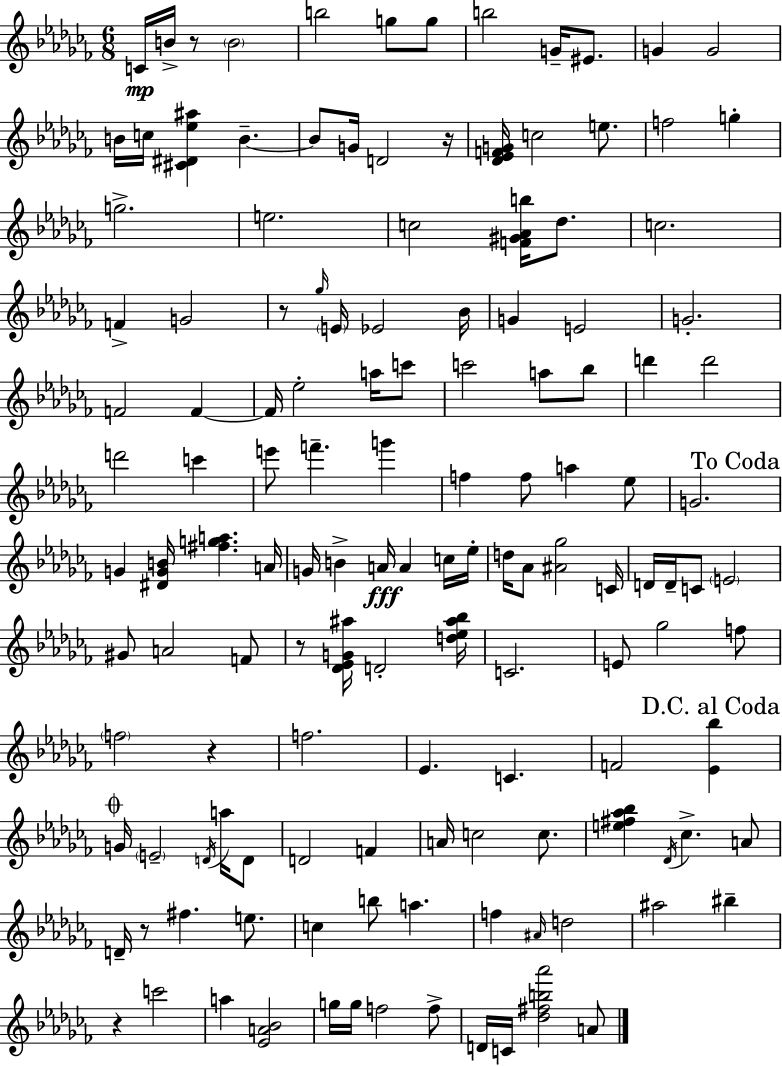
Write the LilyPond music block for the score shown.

{
  \clef treble
  \numericTimeSignature
  \time 6/8
  \key aes \minor
  c'16\mp b'16-> r8 \parenthesize b'2 | b''2 g''8 g''8 | b''2 g'16-- eis'8. | g'4 g'2 | \break b'16 c''16 <cis' dis' ees'' ais''>4 b'4.--~ | b'8 g'16 d'2 r16 | <des' ees' f' g'>16 c''2 e''8. | f''2 g''4-. | \break g''2.-> | e''2. | c''2 <f' gis' aes' b''>16 des''8. | c''2. | \break f'4-> g'2 | r8 \grace { ges''16 } \parenthesize e'16 ees'2 bes'16 | g'4 e'2 | g'2.-. | \break f'2 f'4~ | f'16 ees''2-. a''16 c'''8 | c'''2 a''8 bes''8 | d'''4 d'''2 | \break d'''2 c'''4 | e'''8 f'''4.-- g'''4 | f''4 f''8 a''4 ees''8 | g'2. | \break \once \override Score.RehearsalMark.break-visibility = #begin-of-line-invisible \once \override Score.RehearsalMark.self-alignment-X = #RIGHT \mark "To Coda" g'4 <dis' g' b'>16 <fis'' g'' a''>4. a'16 | g'16 b'4-> a'16\fff a'4 c''16 ees''16-. | d''16 aes'8 <ais' ges''>2 c'16 | d'16 d'16-- c'8 \parenthesize e'2 | \break gis'8 a'2 f'8 | r8 <des' ees' g' ais''>16 d'2-. <d'' ees'' ais'' bes''>16 | c'2. | e'8 ges''2 f''8 | \break \parenthesize f''2 r4 | f''2. | ees'4. c'4. | f'2 <ees' bes''>4 | \break \once \override Score.RehearsalMark.break-visibility = #begin-of-line-invisible \once \override Score.RehearsalMark.self-alignment-X = #RIGHT \mark "D.C. al Coda" <>^\markup { \musicglyph "scripts.coda" } g'16 \parenthesize e'2-- \acciaccatura { d'16 } a''16 d'8 | d'2 f'4 | a'16 c''2 c''8. | <e'' fis'' aes'' bes''>4 \acciaccatura { des'16 } ces''4.-> a'8 | \break d'16-- r8 fis''4. e''8. | c''4 b''8 a''4. | f''4 \grace { ais'16 } d''2 | ais''2 bis''4-- | \break r4 c'''2 | a''4 <ees' a' bes'>2 | g''16 g''16 f''2 f''8-> | d'16 c'16 <des'' fis'' b'' aes'''>2 a'8 | \break \bar "|."
}